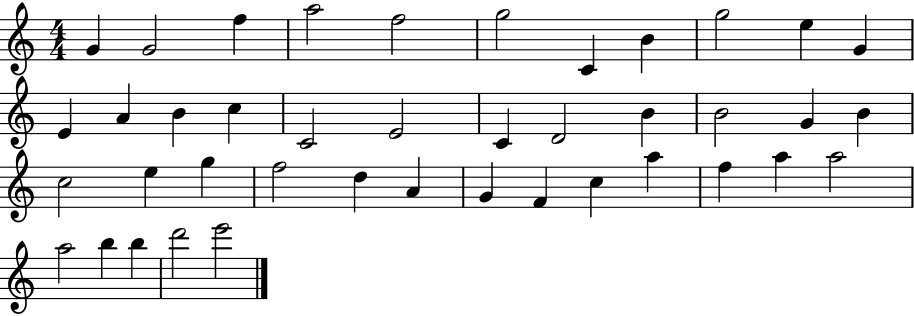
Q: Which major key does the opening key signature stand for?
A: C major